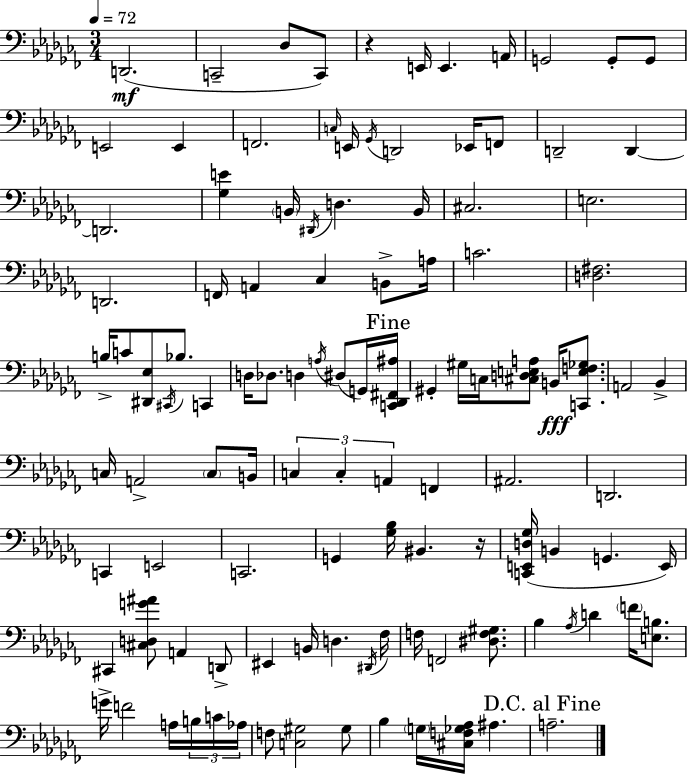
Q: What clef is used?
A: bass